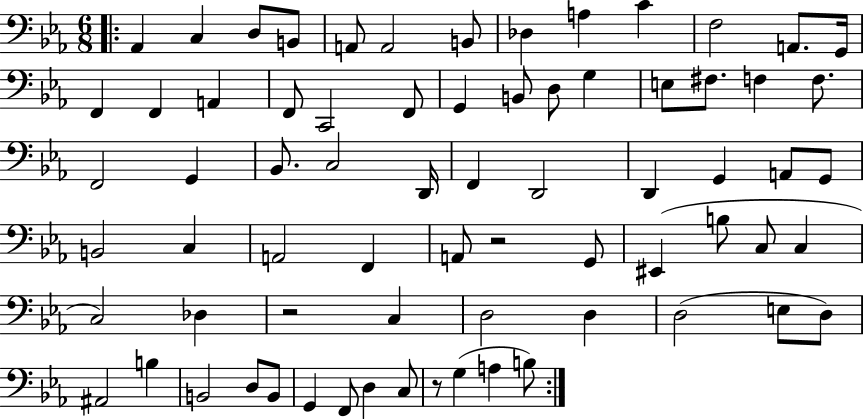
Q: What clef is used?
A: bass